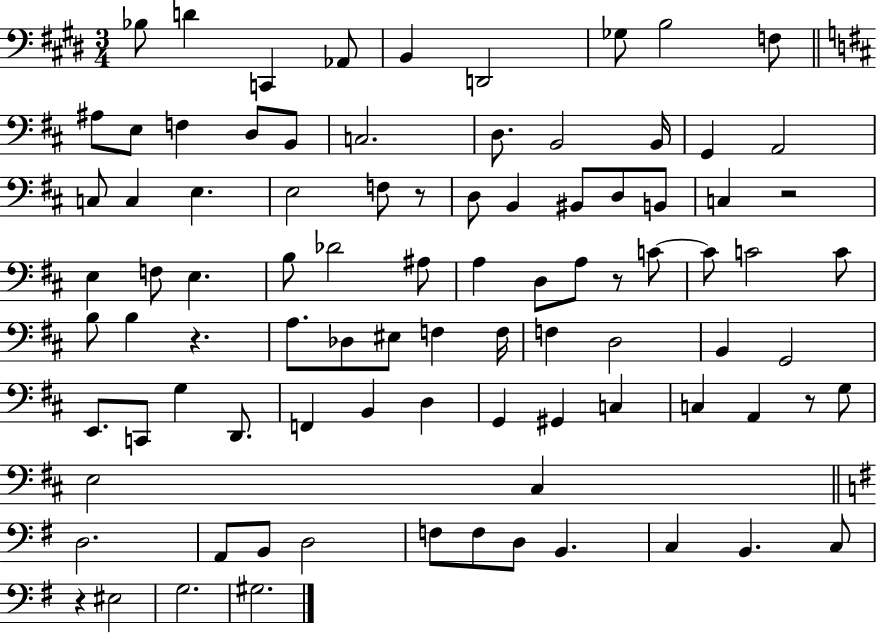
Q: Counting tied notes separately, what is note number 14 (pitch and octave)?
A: B2